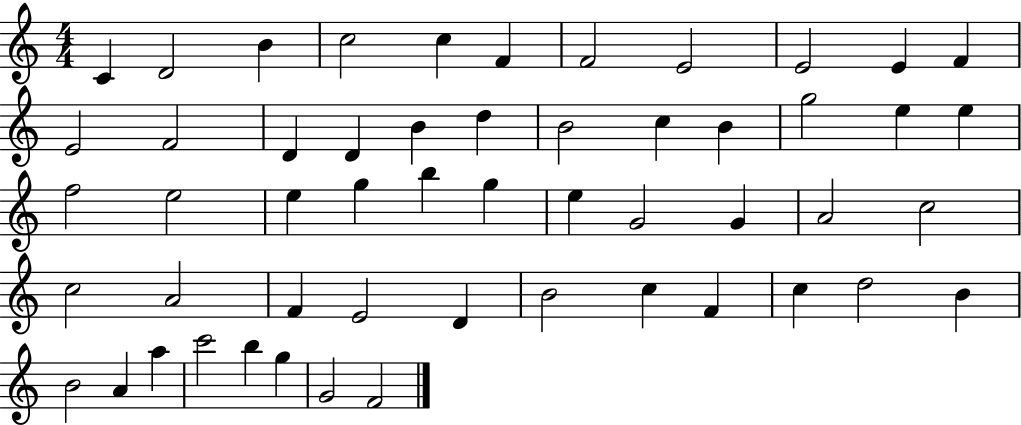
C4/q D4/h B4/q C5/h C5/q F4/q F4/h E4/h E4/h E4/q F4/q E4/h F4/h D4/q D4/q B4/q D5/q B4/h C5/q B4/q G5/h E5/q E5/q F5/h E5/h E5/q G5/q B5/q G5/q E5/q G4/h G4/q A4/h C5/h C5/h A4/h F4/q E4/h D4/q B4/h C5/q F4/q C5/q D5/h B4/q B4/h A4/q A5/q C6/h B5/q G5/q G4/h F4/h